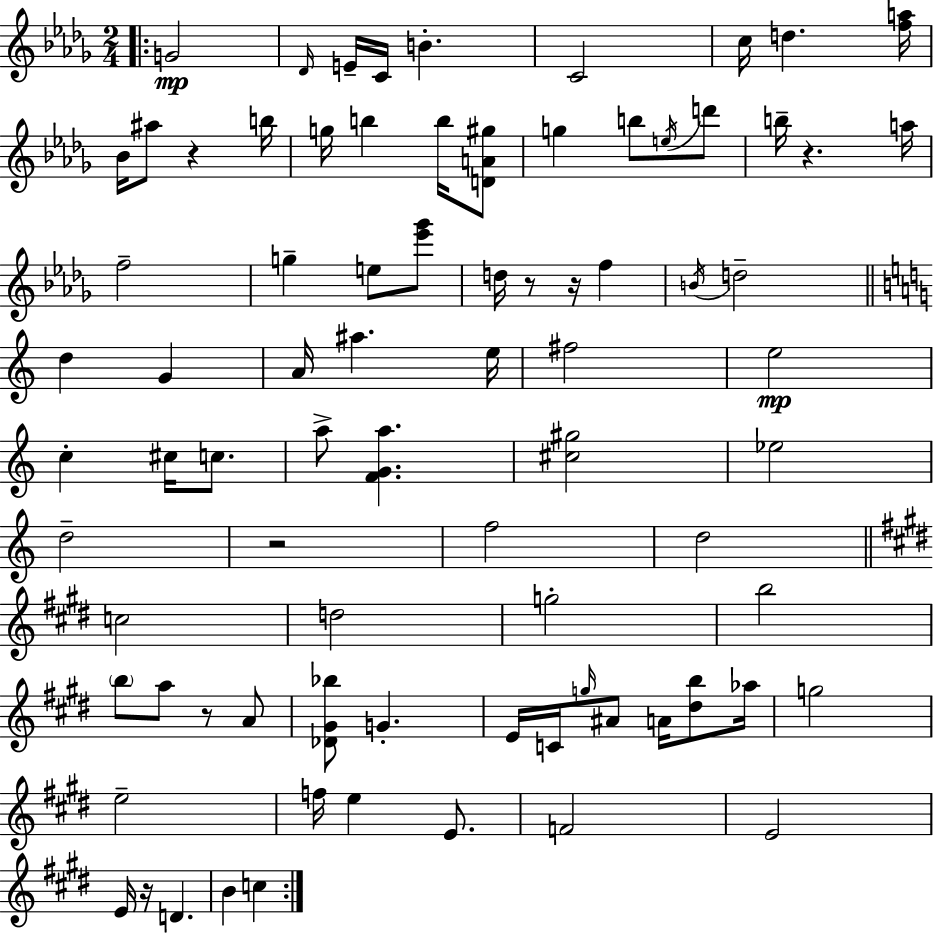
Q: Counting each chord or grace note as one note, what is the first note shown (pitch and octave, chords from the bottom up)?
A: G4